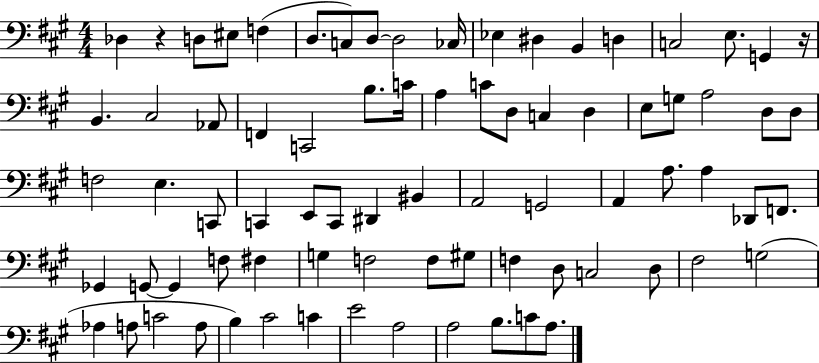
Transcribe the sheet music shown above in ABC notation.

X:1
T:
M:4/4
L:1/8
K:A clef=bass
_D,2 z2 =D, ^E, (=F,2 | D,3/2 =C,) D,- D,4 _C,/2 | _E,2 ^D,2 B,,2 =D,2 | =C,4 E,3/2 =G,,2 z/2 |
B,,3 C,4 _A,, | =F,,2 =C,,4 B,3/2 =C/2 | A,2 =C D, =C,2 D,2 | E, =G, A,4 D, D, |
=F,4 E,3 =C,, | =C,,2 E,, =C,, ^D,,2 ^B,,2 | A,,4 =G,,4 | A,,2 A,3/2 A,2 _D,, =F,,3/2 |
_G,,2 =G,,- =G,,2 =F, ^F,2 | =G,2 =F,4 =F, ^G, | =F,2 D, =C,4 D, | F,4 (=G,4 |
_A,2 =A, =C4 =A, | B,2) C4 =C2 | E4 A,4 | A,4 B,3/2 =C A,3/2 |]